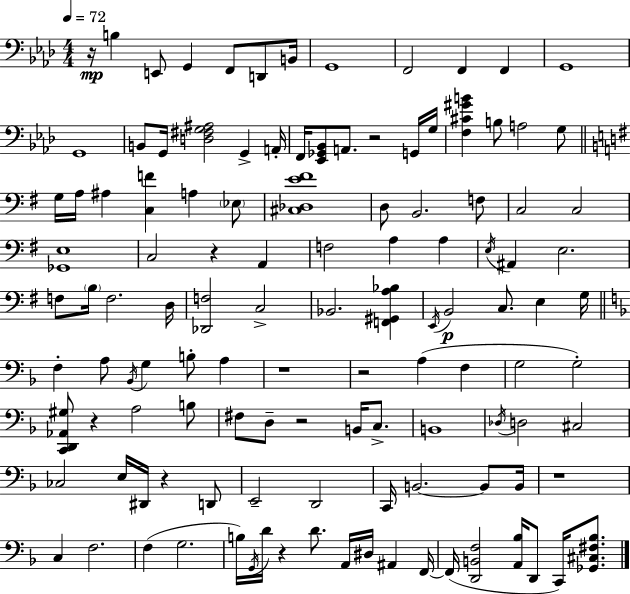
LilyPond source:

{
  \clef bass
  \numericTimeSignature
  \time 4/4
  \key aes \major
  \tempo 4 = 72
  r16\mp b4 e,8 g,4 f,8 d,8 b,16 | g,1 | f,2 f,4 f,4 | g,1 | \break g,1 | b,8 g,16 <d fis g ais>2 g,4-> a,16-. | f,16 <ees, ges, bes,>8 a,8. r2 g,16 g16 | <f cis' gis' b'>4 b8 a2 g8 | \break \bar "||" \break \key e \minor g16 a16 ais4 <c f'>4 a4 \parenthesize ees8 | <cis des e' fis'>1 | d8 b,2. f8 | c2 c2 | \break <ges, e>1 | c2 r4 a,4 | f2 a4 a4 | \acciaccatura { e16 } ais,4 e2. | \break f8 \parenthesize b16 f2. d16 | <des, f>2 c2-> | bes,2. <f, gis, a bes>4 | \acciaccatura { e,16 } b,2\p c8. e4 g16 | \break \bar "||" \break \key f \major f4-. a8 \acciaccatura { bes,16 } g4 b8-. a4 | r1 | r2 a4( f4 | g2 g2-.) | \break <c, d, aes, gis>8 r4 a2 b8 | fis8 d8-- r2 b,16 c8.-> | b,1 | \acciaccatura { des16 } d2 cis2 | \break ces2 e16 dis,16 r4 d,8 | e,2-- d,2 | c,16 b,2.~ b,8 b,16 | r1 | \break c4 f2. | f4( g2. | b16) \acciaccatura { g,16 } d'16 r4 d'8. a,16 dis16 ais,4 f,16~ | f,16( <d, b, f>2 <a, bes>16 d,8 c,16) <ges, cis fis bes>8. | \break \bar "|."
}